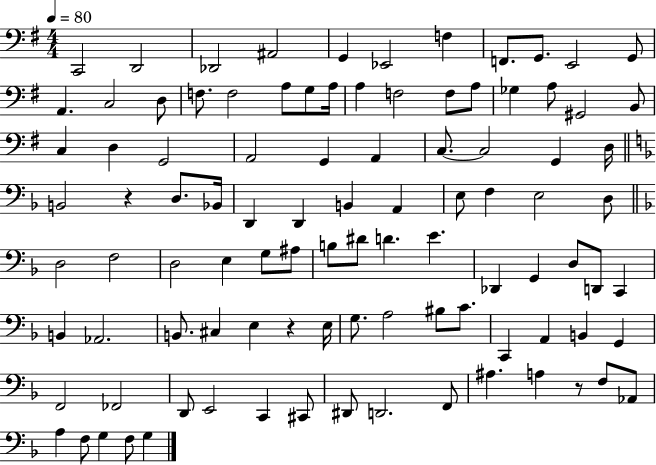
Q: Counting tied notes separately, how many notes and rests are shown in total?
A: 98